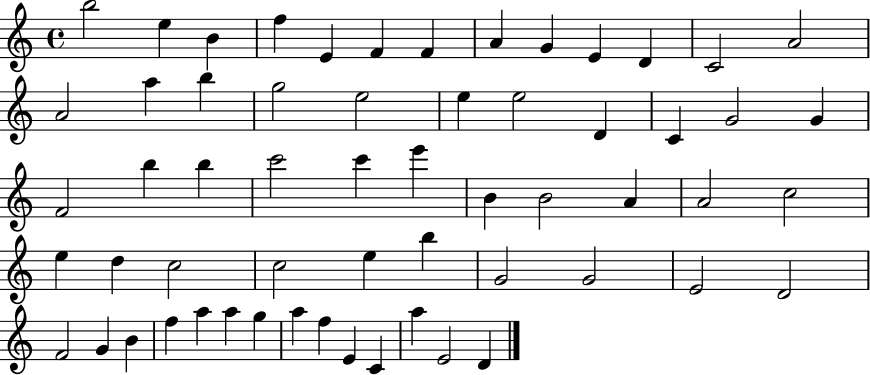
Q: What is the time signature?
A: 4/4